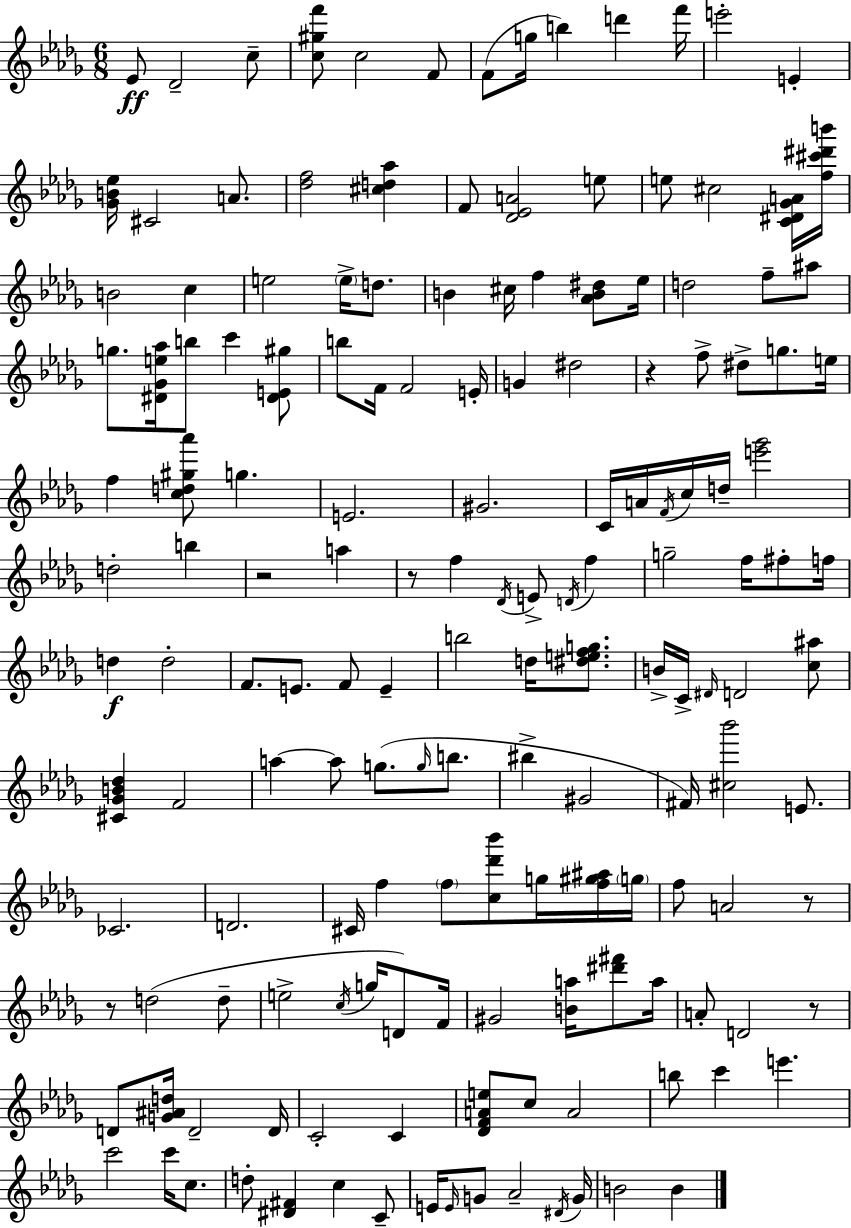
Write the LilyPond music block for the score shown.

{
  \clef treble
  \numericTimeSignature
  \time 6/8
  \key bes \minor
  ees'8\ff des'2-- c''8-- | <c'' gis'' f'''>8 c''2 f'8 | f'8( g''16 b''4) d'''4 f'''16 | e'''2-. e'4-. | \break <ges' b' ees''>16 cis'2 a'8. | <des'' f''>2 <cis'' d'' aes''>4 | f'8 <des' ees' a'>2 e''8 | e''8 cis''2 <c' dis' ges' a'>16 <f'' cis''' dis''' b'''>16 | \break b'2 c''4 | e''2 \parenthesize e''16-> d''8. | b'4 cis''16 f''4 <aes' b' dis''>8 ees''16 | d''2 f''8-- ais''8 | \break g''8. <dis' ges' e'' aes''>16 b''8 c'''4 <dis' e' gis''>8 | b''8 f'16 f'2 e'16-. | g'4 dis''2 | r4 f''8-> dis''8-> g''8. e''16 | \break f''4 <c'' d'' gis'' aes'''>8 g''4. | e'2. | gis'2. | c'16 a'16 \acciaccatura { f'16 } c''16 d''16-- <e''' ges'''>2 | \break d''2-. b''4 | r2 a''4 | r8 f''4 \acciaccatura { des'16 } e'8-> \acciaccatura { d'16 } f''4 | g''2-- f''16 fis''8-. f''16 | \break d''4\f d''2-. | f'8. e'8. f'8 e'4-- | b''2 d''16 <dis'' e'' f'' g''>8. | b'16-> c'16-> \grace { dis'16 } d'2 <c'' ais''>8 | \break <cis' ges' b' des''>4 f'2 | a''4~ a''8 g''8.( \grace { g''16 } b''8. | bis''4-> gis'2 | fis'16) <cis'' bes'''>2 e'8. | \break ces'2. | d'2. | cis'16 f''4 \parenthesize f''8 <c'' des''' bes'''>8 g''16 <f'' gis'' ais''>16 \parenthesize g''16 | f''8 a'2 r8 | \break r8 d''2( d''8-- | e''2-> \acciaccatura { c''16 } g''16 d'8) f'16 | gis'2 <b' a''>16 <dis''' fis'''>8 a''16 | a'8-. d'2 r8 | \break d'8 <g' ais' d''>16 d'2-- d'16 | c'2-. c'4 | <des' f' a' e''>8 c''8 a'2 | b''8 c'''4 e'''4. | \break c'''2 c'''16 c''8. | d''8-. <dis' fis'>4 c''4 c'8-- | e'16 \grace { e'16 } g'8 aes'2-- \acciaccatura { dis'16 } g'16 | b'2 b'4 | \break \bar "|."
}